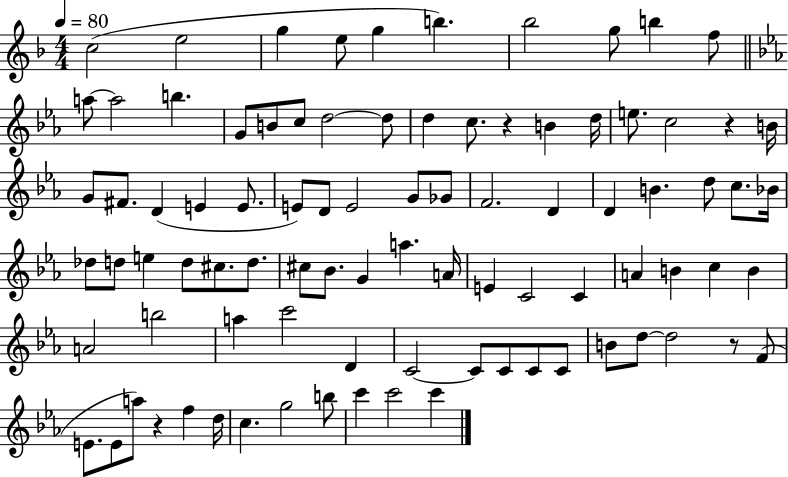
{
  \clef treble
  \numericTimeSignature
  \time 4/4
  \key f \major
  \tempo 4 = 80
  c''2( e''2 | g''4 e''8 g''4 b''4.) | bes''2 g''8 b''4 f''8 | \bar "||" \break \key ees \major a''8~ a''2 b''4. | g'8 b'8 c''8 d''2~ d''8 | d''4 c''8. r4 b'4 d''16 | e''8. c''2 r4 b'16 | \break g'8 fis'8. d'4( e'4 e'8. | e'8) d'8 e'2 g'8 ges'8 | f'2. d'4 | d'4 b'4. d''8 c''8. bes'16 | \break des''8 d''8 e''4 d''8 cis''8. d''8. | cis''8 bes'8. g'4 a''4. a'16 | e'4 c'2 c'4 | a'4 b'4 c''4 b'4 | \break a'2 b''2 | a''4 c'''2 d'4 | c'2~ c'8 c'8 c'8 c'8 | b'8 d''8~ d''2 r8 f'8( | \break e'8. e'8 a''8) r4 f''4 d''16 | c''4. g''2 b''8 | c'''4 c'''2 c'''4 | \bar "|."
}